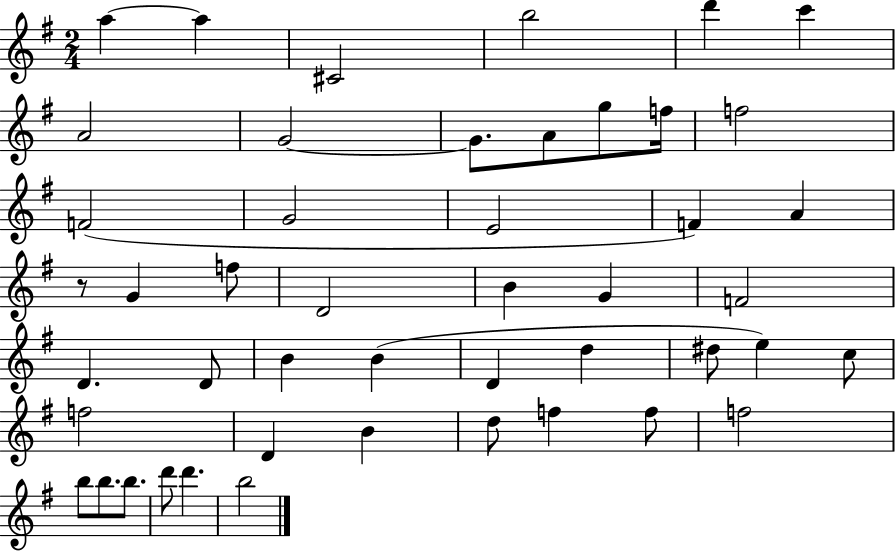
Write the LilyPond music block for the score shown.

{
  \clef treble
  \numericTimeSignature
  \time 2/4
  \key g \major
  a''4~ a''4 | cis'2 | b''2 | d'''4 c'''4 | \break a'2 | g'2~ | g'8. a'8 g''8 f''16 | f''2 | \break f'2( | g'2 | e'2 | f'4) a'4 | \break r8 g'4 f''8 | d'2 | b'4 g'4 | f'2 | \break d'4. d'8 | b'4 b'4( | d'4 d''4 | dis''8 e''4) c''8 | \break f''2 | d'4 b'4 | d''8 f''4 f''8 | f''2 | \break b''8 b''8. b''8. | d'''8 d'''4. | b''2 | \bar "|."
}